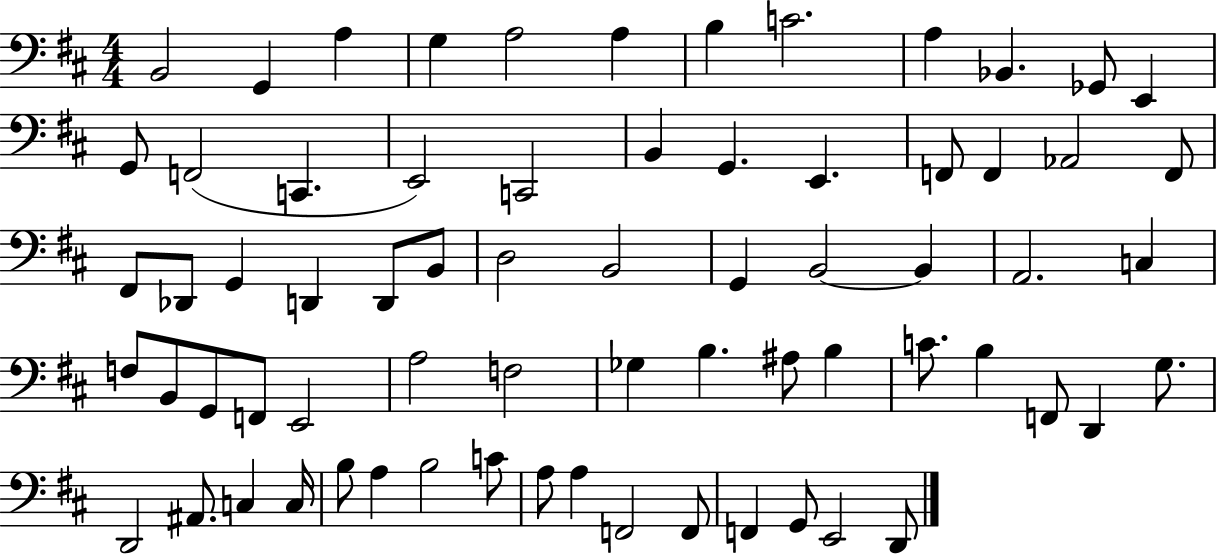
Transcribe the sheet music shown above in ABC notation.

X:1
T:
M:4/4
L:1/8
K:D clef=bass
B,,4 G,,2 A,2 | G,2 A,4 A,2 | B,2 =C6 | A,2 _B,,3 _G,, E,,2 |
G,, (=F,,4 =C,,3 | E,,4) =C,,4 | B,,2 G,,3 E,,3 | =F,, =F,,2 _A,,4 =F,, |
F,, _D,, G,,2 =D,,2 =D,, B,, | D,4 B,,4 | G,,2 B,,4- B,,2 | A,,6 =C,2 |
=F, B,, G,, =F,, E,,4 | A,4 =F,4 | _G,2 B,3 ^A, B,2 | =C3/2 B,2 =F,, D,,2 G,3/2 |
D,,4 ^A,,3/2 =C,2 =C,/2 | B, A,2 B,4 =C | A, A,2 =F,,4 =F,, | =F,,2 G,, E,,4 D,, |]